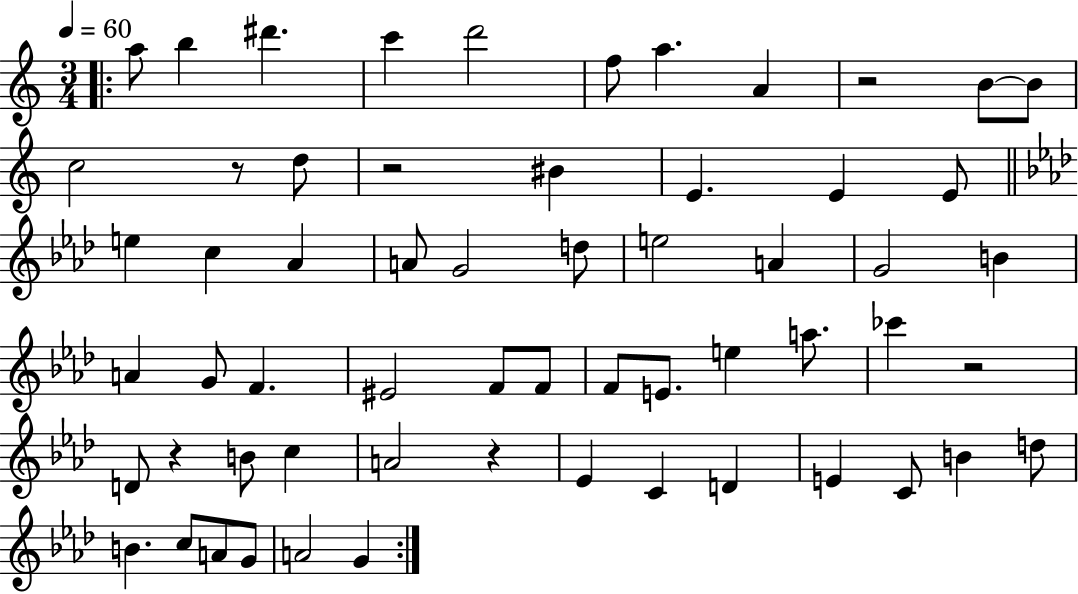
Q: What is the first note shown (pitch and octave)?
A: A5